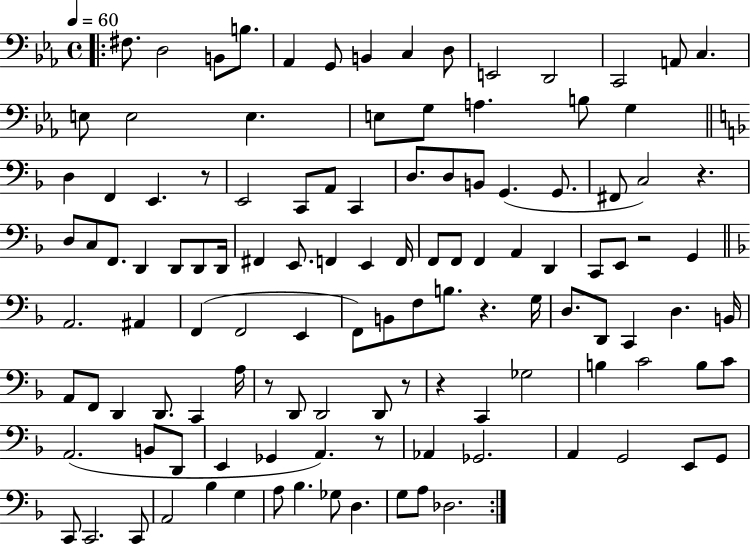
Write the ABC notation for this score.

X:1
T:
M:C
L:1/8
Q:1/4=60
K:Eb clef=bass
|: ^F,3/2 D,4 =B,, =B,3/2 | A,,2 G,, =B,,2 C,2 D, | =E,,4 D,,4 | C,,4 =A,, C,3 |
=E, =E,4 =E,3 | =E, G, =A,3 =B, G,2 ||
K:F clef=bass
D,2 F,,2 E,,3 z | E,,4 C,, A,, C,,2 | D,3/2 D, =B,, (G,,3 G,,3/2 | ^F,, C,4) z3 |
D, C, F,,3/2 D,,2 D,, D,, D,,/2 | ^F,,2 E,,3/2 =F,,2 E,,2 =F,,/2 | F,, F,, F,,2 A,,2 D,,2 | C,, E,, z4 G,,2 ||
K:Dm clef=bass
A,,6 ^A,,2 | (F,,2 F,,4 E,,2 | F,,) =B,, F, =B,3/2 z3 G,/2 | D,3/2 D,, C,,2 D,3 =B,,/2 |
A,, F,, D,,2 D,,3/2 C,,2 A,/2 | z D,, D,,4 D,, z | z2 C,,2 _G,4 | =B,2 C4 =B, C |
(A,,6 =B,, D,, | E,,2 _G,,2 A,,3) z | _A,,2 _G,,6 | A,,2 G,,4 E,, G,, |
C,, C,,6 C,, | A,,4 B,2 G,2 | A, B,3 _G, D,3 | G, A, _D,6 :|